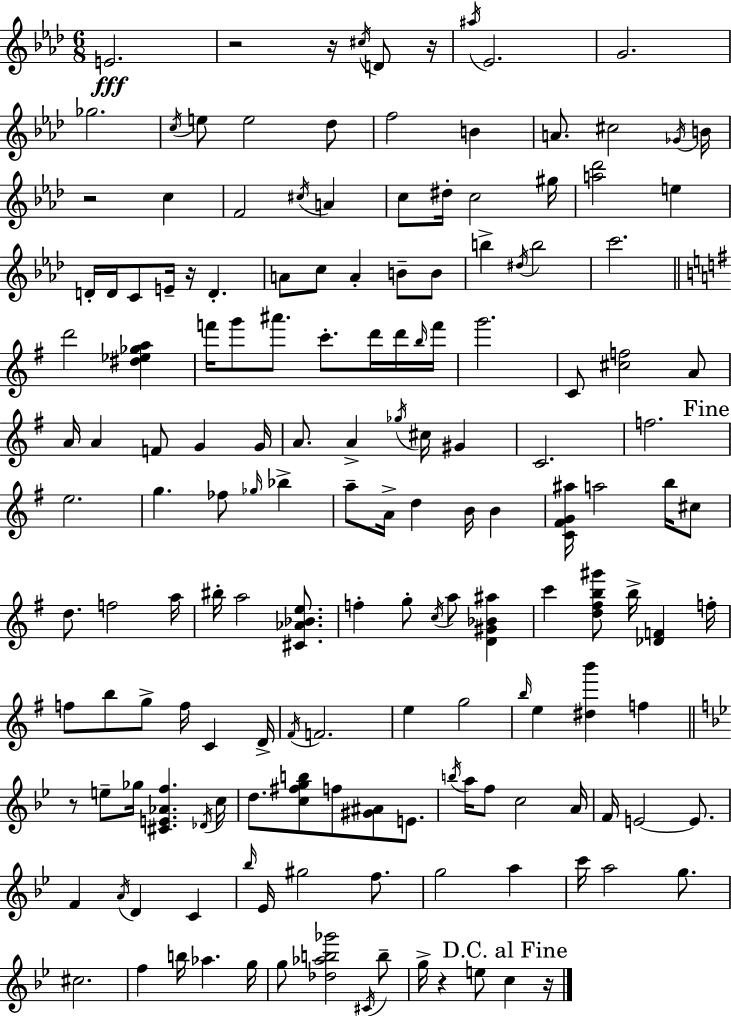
X:1
T:
M:6/8
L:1/8
K:Fm
!fff!=E6 | z4 z/2 {/^c/2} =D z/2 | {/^a/2} E6 | G6 |
_g6 | {/c/2} =e =e4 d | f4 =B2 | =A3/2 ^c4 {/_G/2} =B/2 |
z4 c2 | F4 {/^c/2} =A2 | c .^d/2 c4 ^g/2 | [=ad']4 =e2 |
.=D/2 =D/2 C !tenuto!=E/2 z/2 .=D3 | =A c .=A2 !tenuto!=B =B | !accent!=b2 {/^d/2} =b4 | c'6 ||
K:G
d'4 [^d_e_ga]2 | =f'/2 g' ^a'3/2 .c'3/2 d'/2 d'/2 {b/2} =f'/2 | g'6 | C [^c=f]4 A |
A/2 A2 =F G2 G/2 | A3/2 !accent!A2 {/_g/2} ^c/2 ^G2 | C6 | =f6 "^Fine"|
e6 | g3 _f {_g/2} !accent!_b2 | !tenuto!a !accent!A/2 d2 B/2 B2 | [CFG^a]/2 =a4 b/2 ^c |
d3/2 =f4 a/2 | .^b/2 a4 [^C_A_Be]3/2 | .=f2 .g {/c/2} a [D^G_B^a]2 | c'2 [dfb^g'] !accent!b/2 [_D=F]2 .=f/2 |
=f b !accent!g =f/2 C2 !accent!D/2 | {/F/2} =F6 | e2 g4 | {b/2} e2 [^db']2 =f2 ||
K:Bb
z !tenuto!=e _g/2 [^C=E_Af]3 {/_D/2} =c/2 | d3/2 [c^fg=b] =f [^G^A] =E3/2 | {/=b/2} a/2 f c4 A/2 | F/2 =E4- =E3/2 |
F2 {/A/2} D2 C2 | {b/2} E/2 ^g4 f3/2 | g4 a2 | c'/2 a4 g3/2 |
^c6 | f2 =b/2 _a3 g/2 | g [_d_a=b_g']4 {/^C/2} !tenuto!=b | !accent!g/2 z2 =e c2 z/2 "^D.C. al Fine"|]